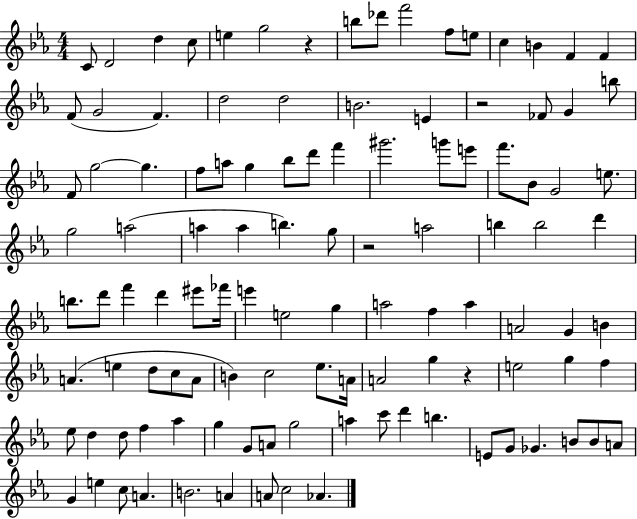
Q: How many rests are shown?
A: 4